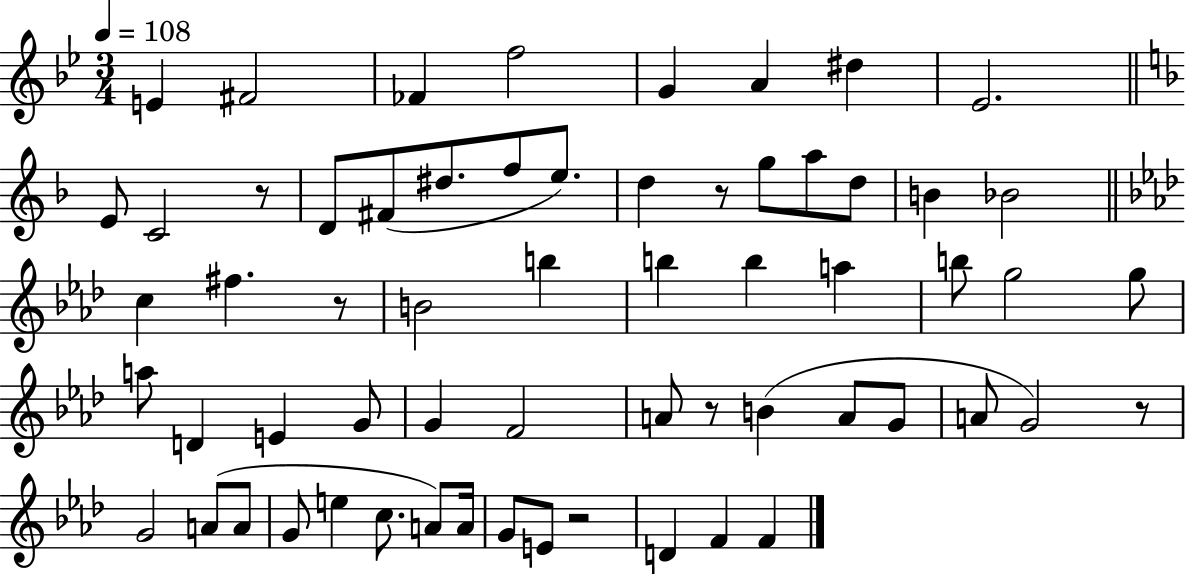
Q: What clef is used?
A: treble